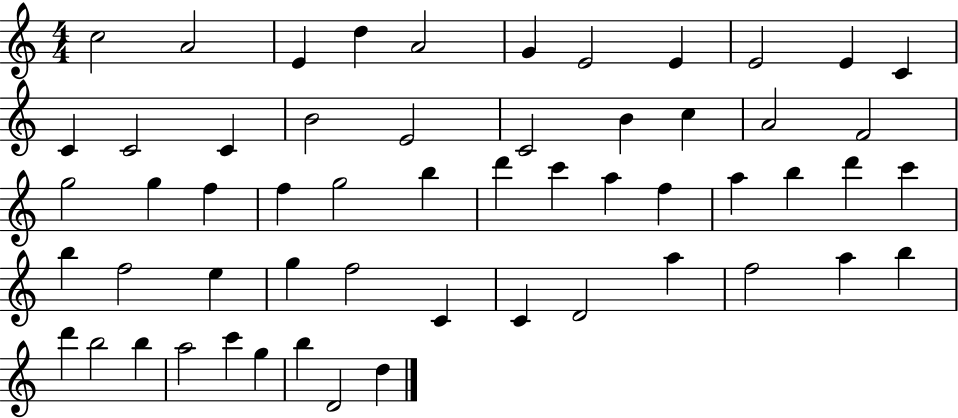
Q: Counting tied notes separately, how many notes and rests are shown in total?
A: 56